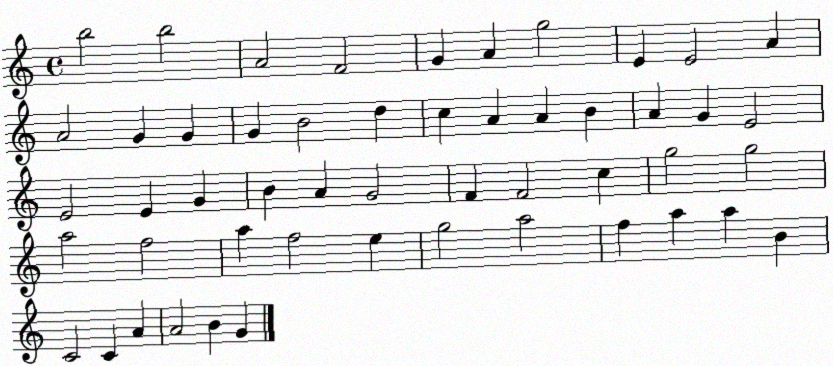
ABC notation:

X:1
T:
M:C
L:1/8
K:C
b4 b4 | A4 F4 | G2 A2 g4 | E2 E4 A2 |
A4 G2 G2 | G2 B4 d2 | c2 A2 A2 B2 | A2 G2 E4 |
E4 E2 G2 | B2 A2 G4 | F2 F4 c2 | g4 g4 |
a4 f4 | a2 f4 e2 | g4 a4 | f2 a2 a2 B2 |
C4 C2 A2 | A4 B2 G2 |]